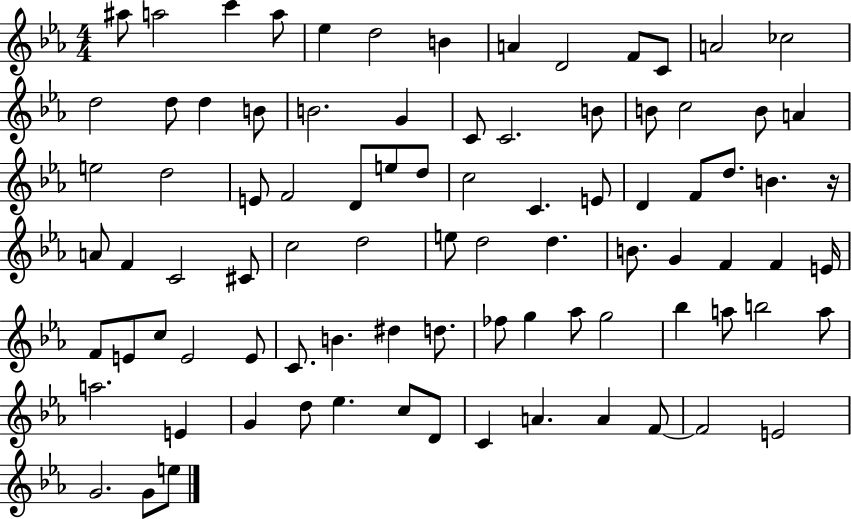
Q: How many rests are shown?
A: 1